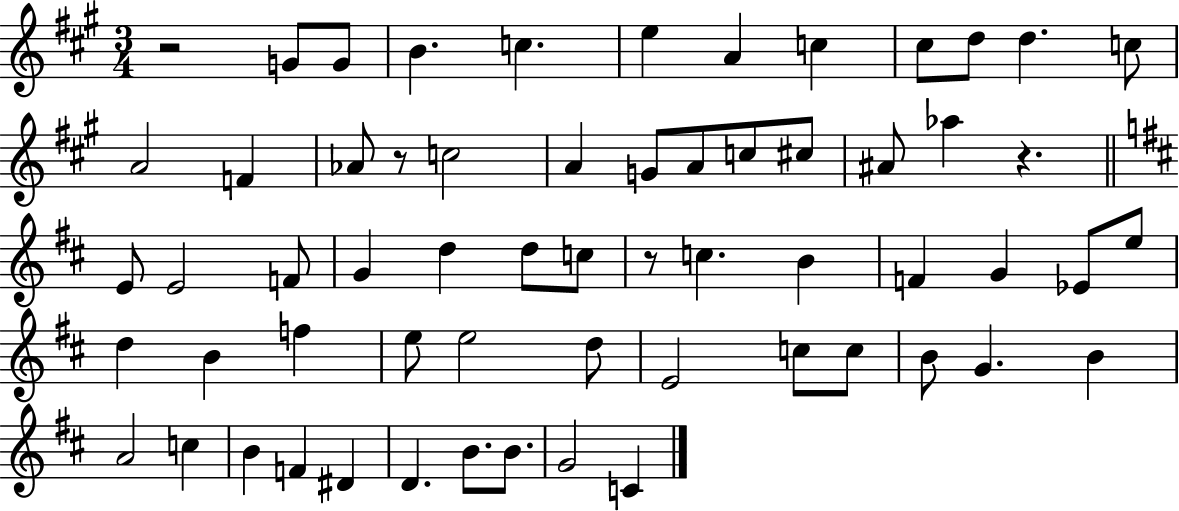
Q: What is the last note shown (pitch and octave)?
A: C4